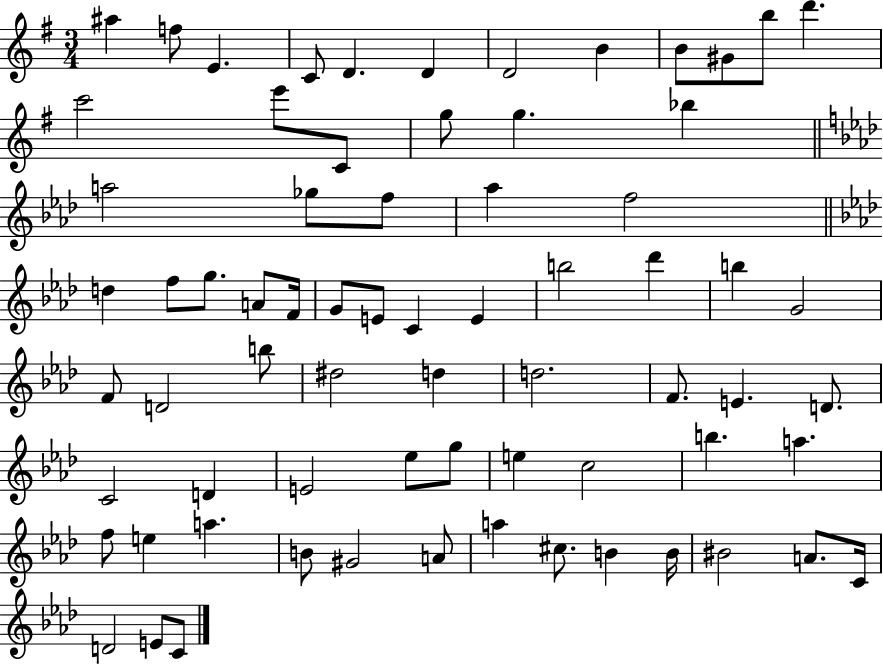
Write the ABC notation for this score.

X:1
T:
M:3/4
L:1/8
K:G
^a2 =f E3 | C D3 D2 | D4 B2 | B ^G b d'3 |
c'4 e' C | g g3 _b2 ||
K:Fm
=a4 _g f | a2 f4 ||
K:Ab
=d2 f g3/2 =A F/2 | G =E C2 =E2 | =b4 d'2 | =b2 G4 |
F =D4 =b | ^d4 =d2 | =d6 | F3/2 =E3 =D3/2 |
C4 =D2 | =E4 _e g | =e2 c4 | =b3 =a3 |
f =e2 =a3 | =B ^G4 =A | =a2 ^c3/2 =B2 =B/2 | ^B4 =A3/2 C/2 |
=D4 =E C |]